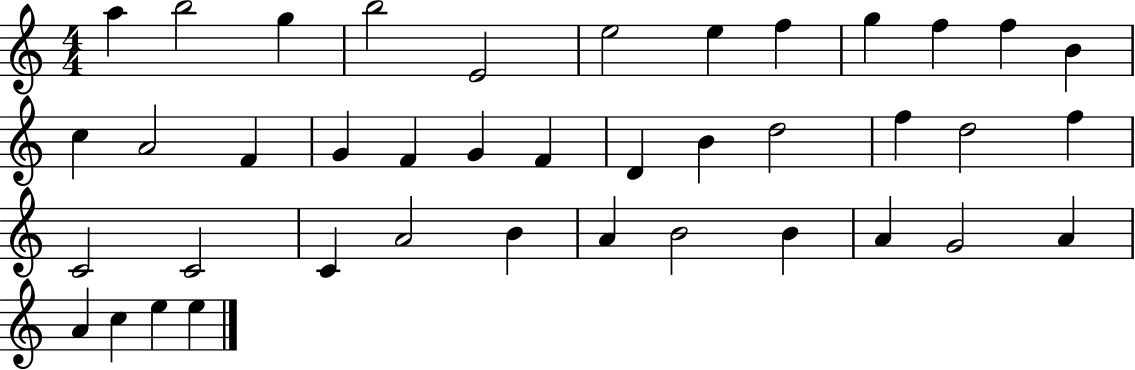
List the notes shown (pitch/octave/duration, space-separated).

A5/q B5/h G5/q B5/h E4/h E5/h E5/q F5/q G5/q F5/q F5/q B4/q C5/q A4/h F4/q G4/q F4/q G4/q F4/q D4/q B4/q D5/h F5/q D5/h F5/q C4/h C4/h C4/q A4/h B4/q A4/q B4/h B4/q A4/q G4/h A4/q A4/q C5/q E5/q E5/q